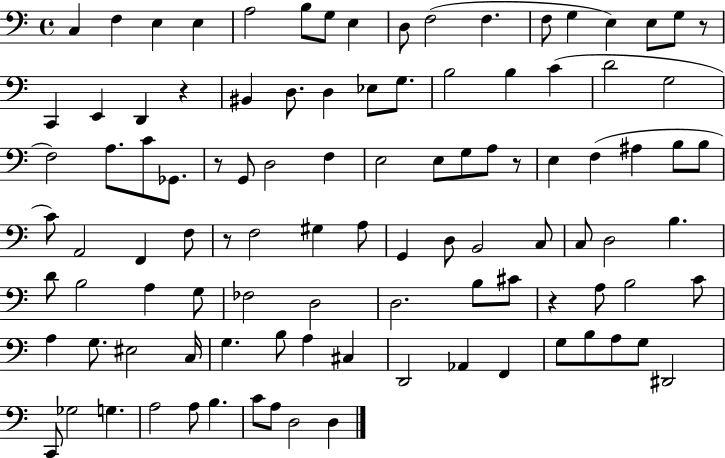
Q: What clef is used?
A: bass